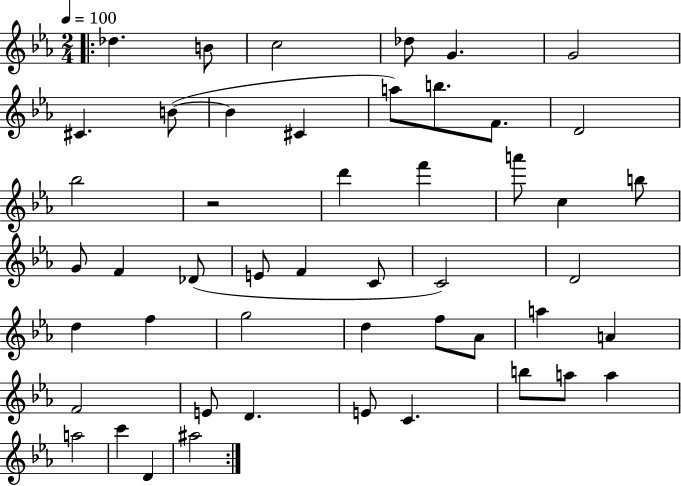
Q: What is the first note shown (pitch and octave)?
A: Db5